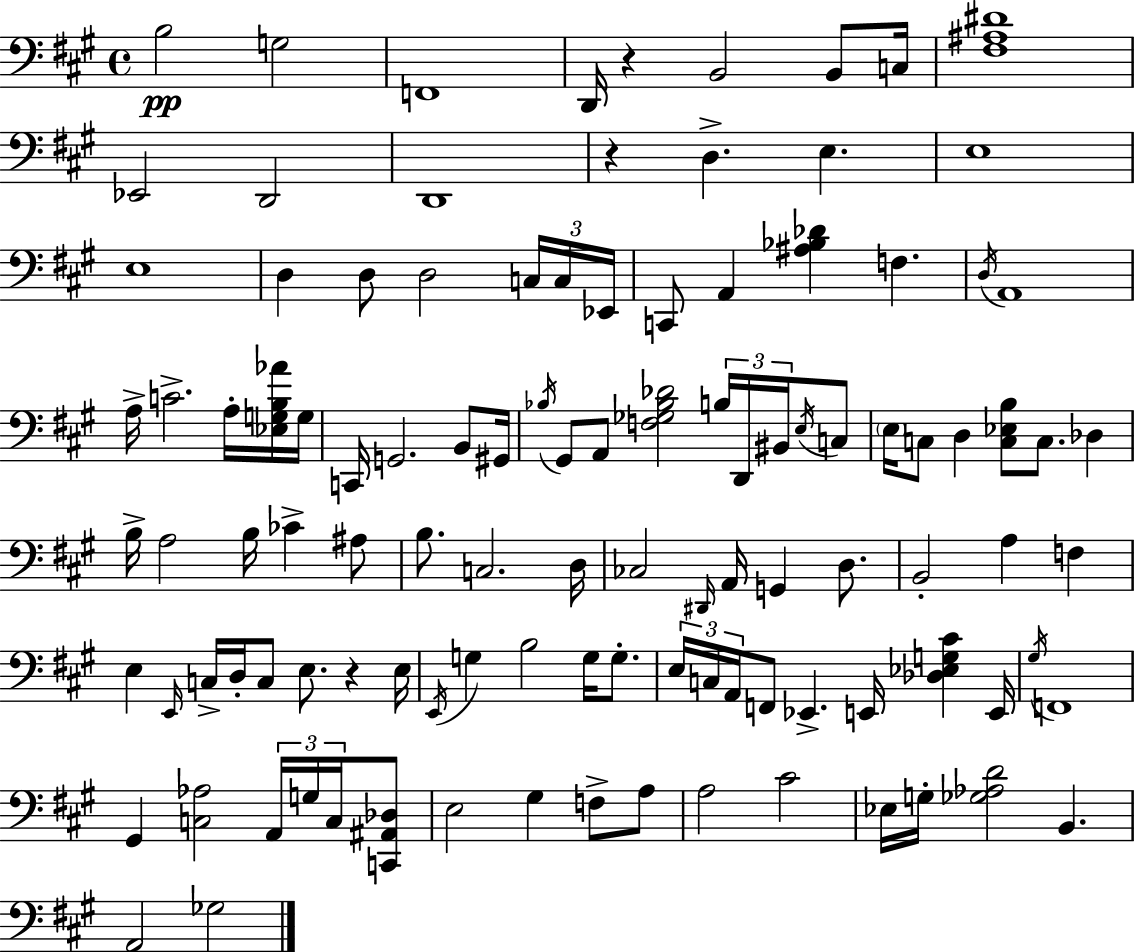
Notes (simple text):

B3/h G3/h F2/w D2/s R/q B2/h B2/e C3/s [F#3,A#3,D#4]/w Eb2/h D2/h D2/w R/q D3/q. E3/q. E3/w E3/w D3/q D3/e D3/h 3(C3/s C3/s Eb2/s) C2/e A2/q [A#3,Bb3,Db4]/q F3/q. {D3/s} A2/w A3/s C4/h. A3/s [Eb3,G3,B3,Ab4]/s G3/s C2/s G2/h. B2/e G#2/s {Bb3/s} G#2/e A2/e [F3,Gb3,Bb3,Db4]/h 3(B3/s D2/s B#2/s) {E3/s} C3/e E3/s C3/e D3/q [C3,Eb3,B3]/e C3/e. Db3/q B3/s A3/h B3/s Cb4/q A#3/e B3/e. C3/h. D3/s Cb3/h {D#2/s} A2/s G2/q D3/e. B2/h A3/q F3/q E3/q {E2/s} C3/s D3/s C3/e E3/e. R/q E3/s {E2/s} G3/q B3/h G3/s G3/e. 3(E3/s C3/s A2/s) F2/e Eb2/q. E2/s [Db3,Eb3,G3,C#4]/q E2/s {G#3/s} F2/w G#2/q [C3,Ab3]/h 3(A2/s G3/s C3/s) [C2,A#2,Db3]/e E3/h G#3/q F3/e A3/e A3/h C#4/h Eb3/s G3/s [Gb3,Ab3,D4]/h B2/q. A2/h Gb3/h